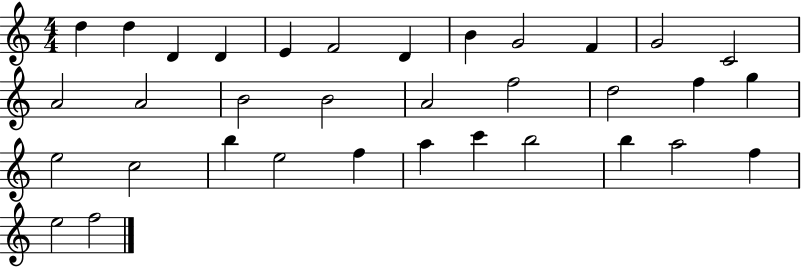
X:1
T:
M:4/4
L:1/8
K:C
d2 d2 D2 D2 | E2 F4 D2 | B2 G4 F2 | G4 C4 |
A4 A4 | B4 B4 | A4 f4 | d4 f2 g2 |
e4 c4 | b2 e4 f2 | a2 c'2 b4 | b2 a4 f2 |
e4 f4 |]